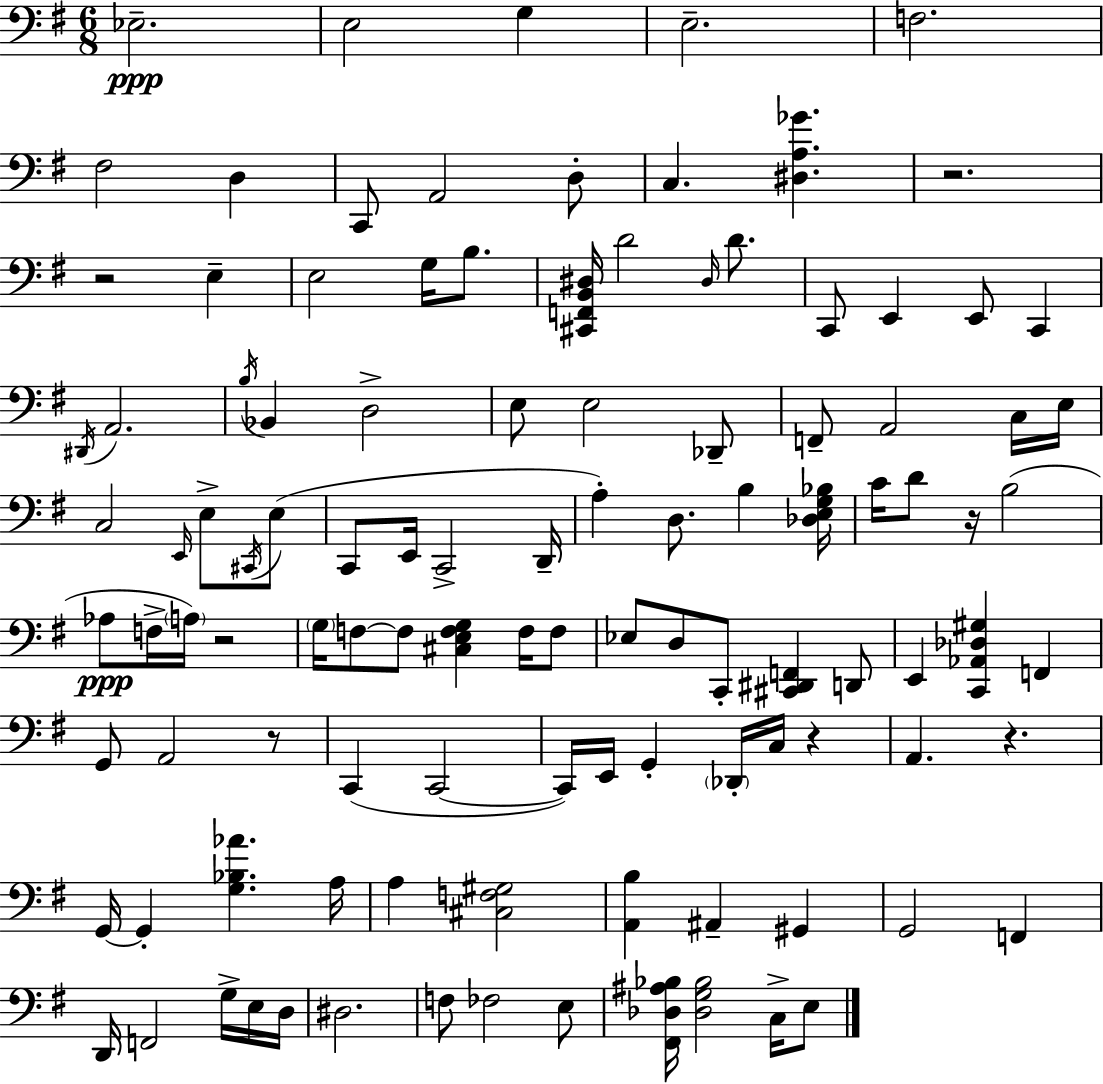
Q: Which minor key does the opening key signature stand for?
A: E minor